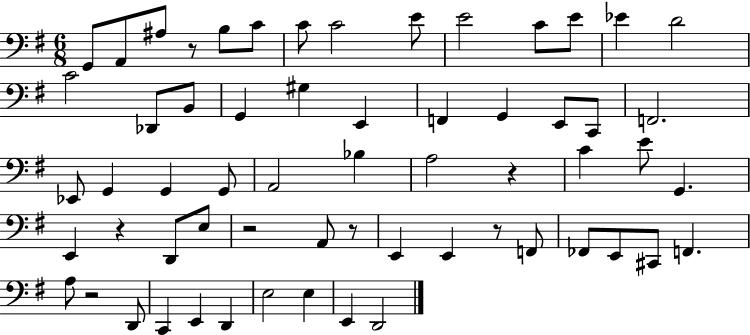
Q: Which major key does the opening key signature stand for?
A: G major